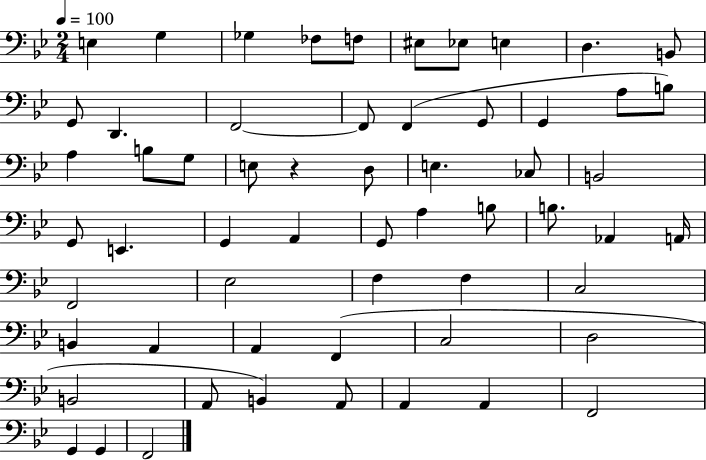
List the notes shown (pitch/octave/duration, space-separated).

E3/q G3/q Gb3/q Fb3/e F3/e E#3/e Eb3/e E3/q D3/q. B2/e G2/e D2/q. F2/h F2/e F2/q G2/e G2/q A3/e B3/e A3/q B3/e G3/e E3/e R/q D3/e E3/q. Cb3/e B2/h G2/e E2/q. G2/q A2/q G2/e A3/q B3/e B3/e. Ab2/q A2/s F2/h Eb3/h F3/q F3/q C3/h B2/q A2/q A2/q F2/q C3/h D3/h B2/h A2/e B2/q A2/e A2/q A2/q F2/h G2/q G2/q F2/h